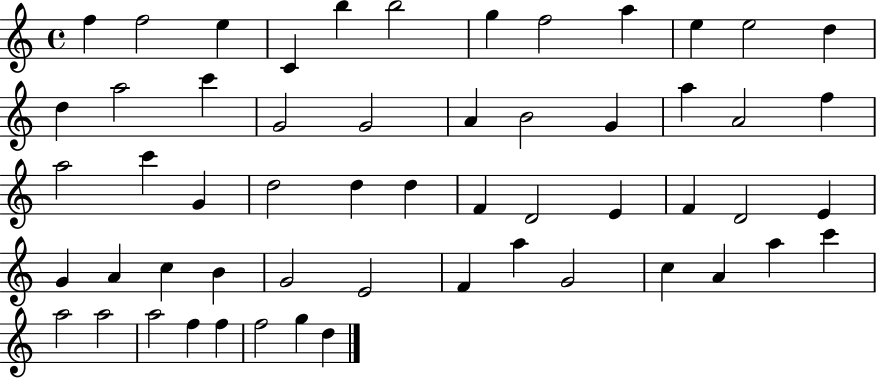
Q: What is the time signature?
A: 4/4